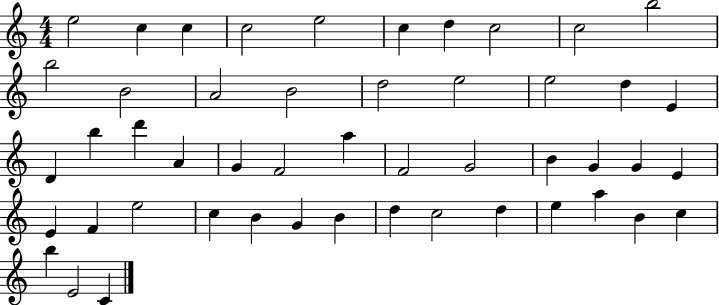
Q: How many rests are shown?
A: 0